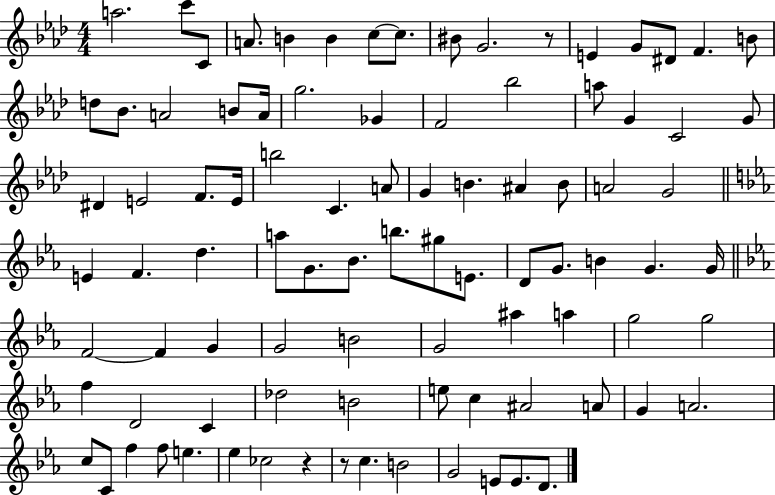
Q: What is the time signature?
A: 4/4